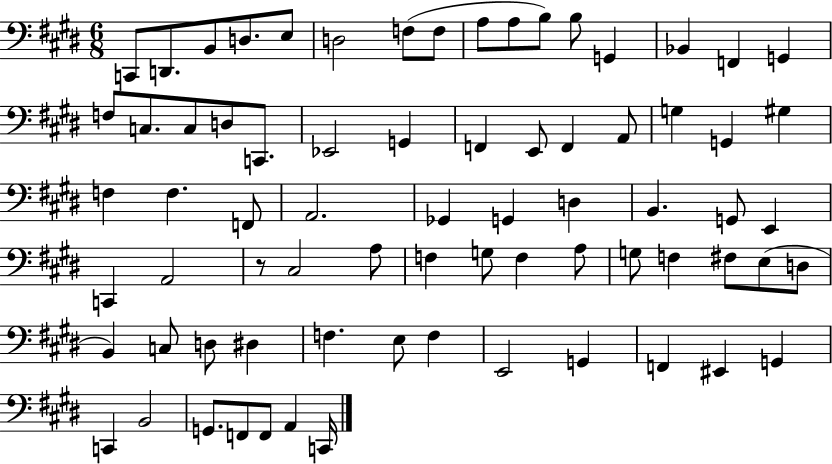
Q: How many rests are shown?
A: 1